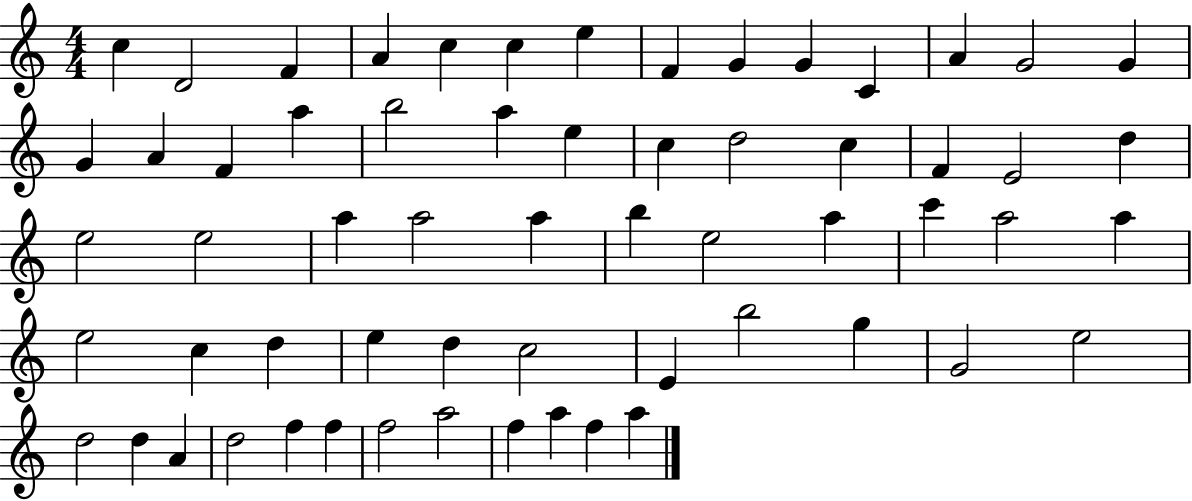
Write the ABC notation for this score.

X:1
T:
M:4/4
L:1/8
K:C
c2 D4 F2 | A2 c2 c2 e2 | F2 G2 G2 C2 | A2 G4 G2 |
G2 A2 F2 a2 | b4 a2 e2 | c2 d4 c2 | F2 E4 d2 |
e4 e4 | a2 a4 a2 | b2 e4 a2 | c'2 a4 a2 |
e4 c2 d2 | e2 d2 c4 | E2 b4 g2 | G4 e4 |
d4 d2 A2 | d4 f2 f2 | f4 a4 | f2 a2 f2 a2 |]